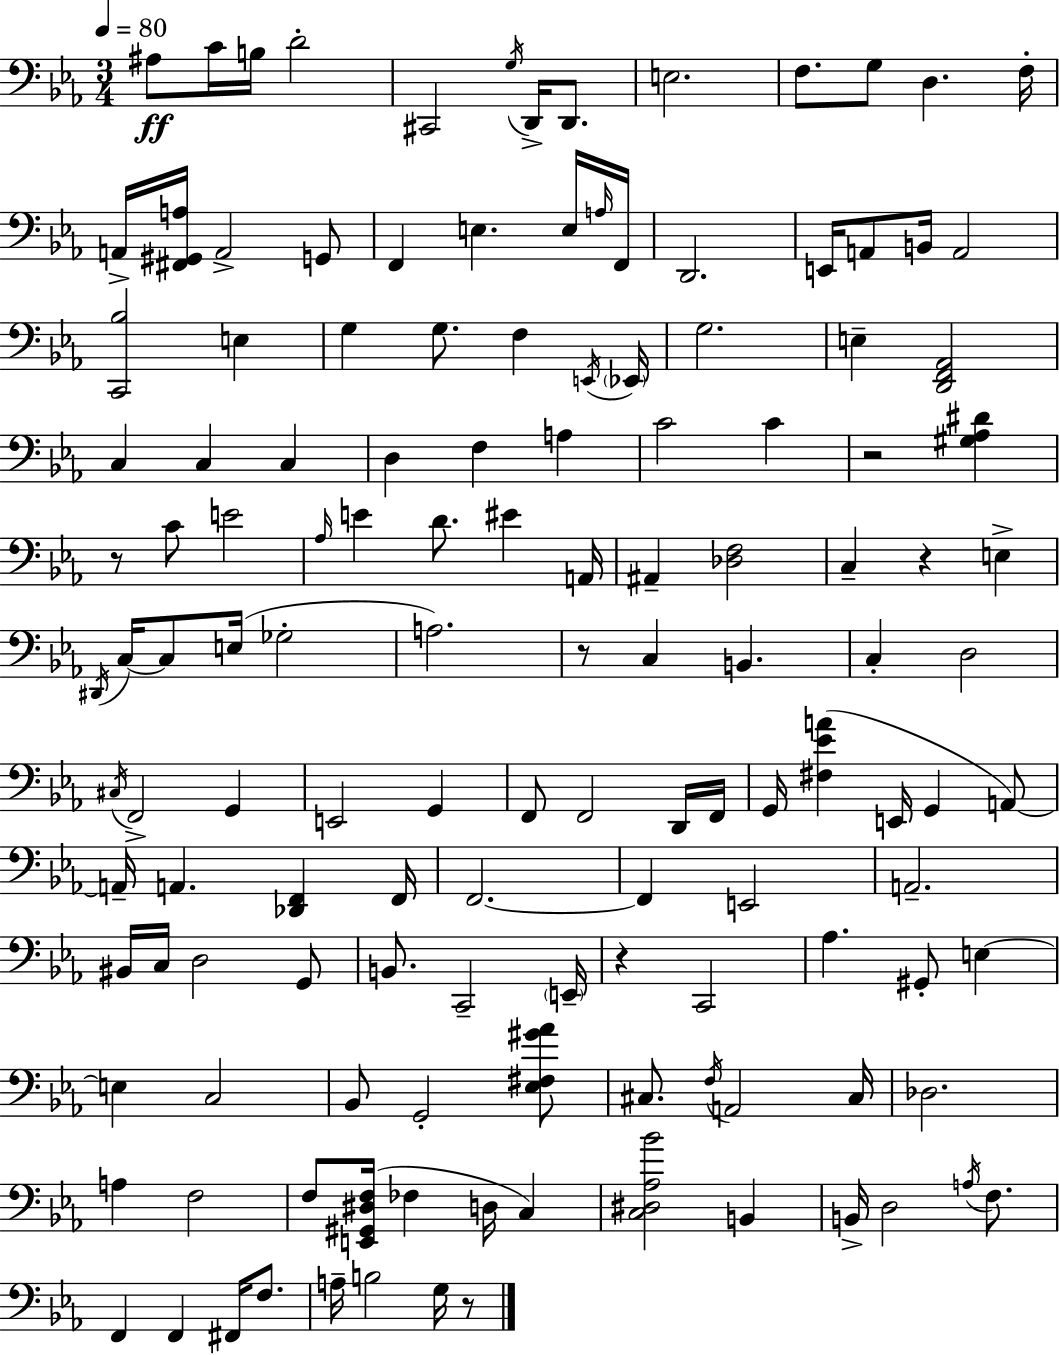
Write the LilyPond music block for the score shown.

{
  \clef bass
  \numericTimeSignature
  \time 3/4
  \key c \minor
  \tempo 4 = 80
  ais8\ff c'16 b16 d'2-. | cis,2 \acciaccatura { g16 } d,16-> d,8. | e2. | f8. g8 d4. f16-. | \break a,16-> <fis, gis, a>16 a,2-> g,8 | f,4 e4. e16 \grace { a16 } f,16 | d,2. | e,16 a,8 b,16 a,2 | \break <c, bes>2 e4 | g4 g8. f4 \acciaccatura { e,16 } \parenthesize ees,16 | g2. | e4-- <d, f, aes,>2 | \break c4 c4 c4 | d4 f4 a4 | c'2 c'4 | r2 <gis aes dis'>4 | \break r8 c'8 e'2 | \grace { aes16 } e'4 d'8. eis'4 a,16 | ais,4-- <des f>2 | c4-- r4 e4-> | \break \acciaccatura { dis,16 } c16~ c8 e16( ges2-. | a2.) | r8 c4 b,4. | c4-. d2 | \break \acciaccatura { cis16 } f,2-> g,4 | e,2 g,4 | f,8 f,2 d,16 f,16 | g,16 <fis ees' a'>4( e,16 g,4 a,8~) | \break a,16-- a,4. <des, f,>4 f,16 | f,2.~ | f,4 e,2 | a,2.-- | \break bis,16 c16 d2 g,8 | b,8. c,2-- \parenthesize e,16-- | r4 c,2 | aes4. gis,8-. e4~ | \break e4 c2 | bes,8 g,2-. <ees fis gis' aes'>8 | cis8. \acciaccatura { f16 } a,2 cis16 | des2. | \break a4 f2 | f8 <e, gis, dis f>16( fes4 d16 c4) | <c dis aes bes'>2 b,4 | b,16-> d2 \acciaccatura { a16 } f8. | \break f,4 f,4 fis,16 f8. | a16-- b2 g16 r8 | \bar "|."
}